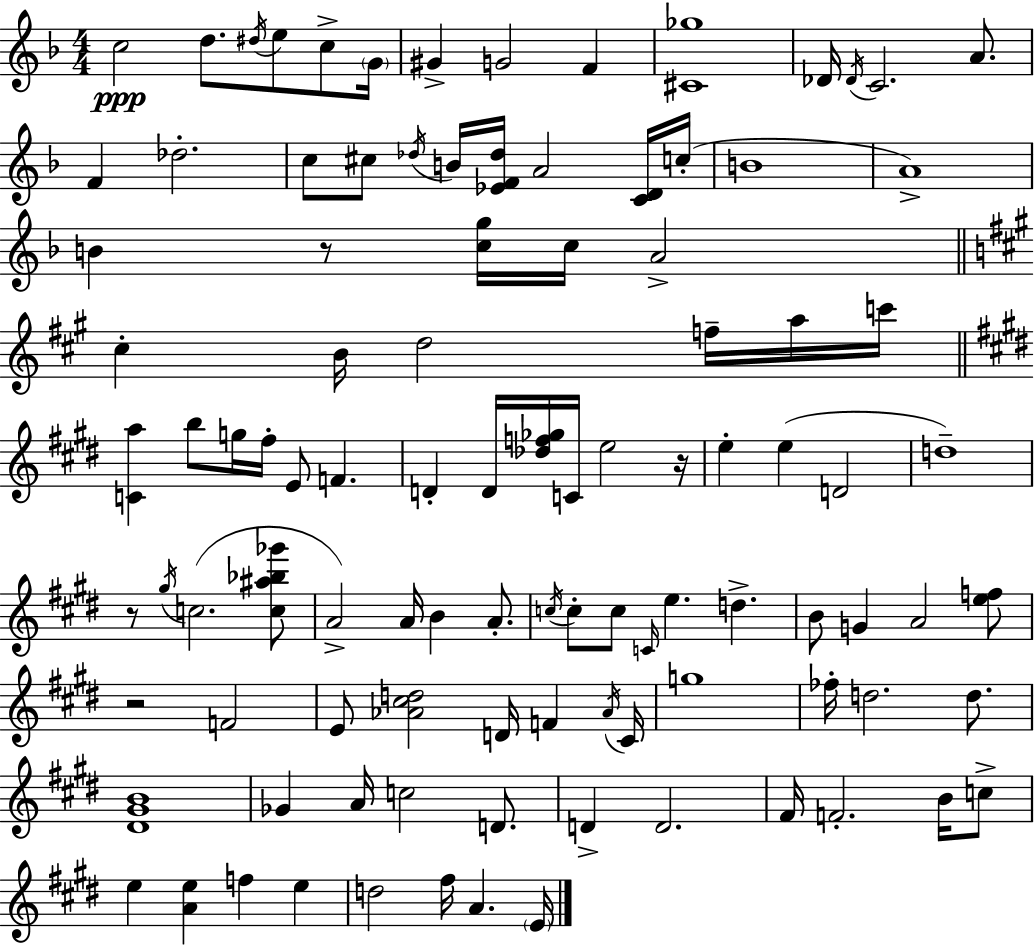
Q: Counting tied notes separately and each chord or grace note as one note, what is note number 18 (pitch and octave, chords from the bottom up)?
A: C#5